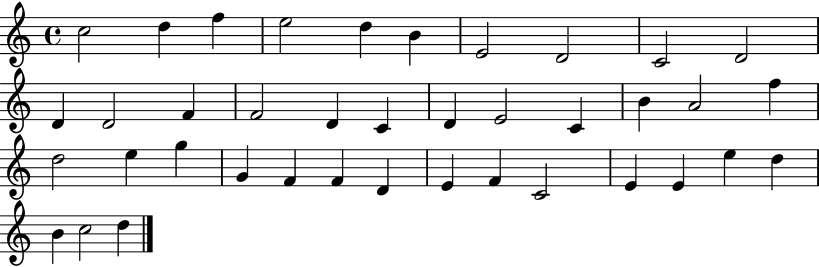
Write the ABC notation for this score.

X:1
T:
M:C
L:1/8
K:C
c4 d2 f2 | e4 d2 B2 | E4 D4 | C4 D4 |
D2 D4 F2 | F4 D2 C2 | D2 E4 C2 | B2 A4 f2 |
d4 e2 g2 | G2 F2 F2 D2 | E2 F2 C4 | E2 E2 e2 d2 |
B2 c4 d2 |]